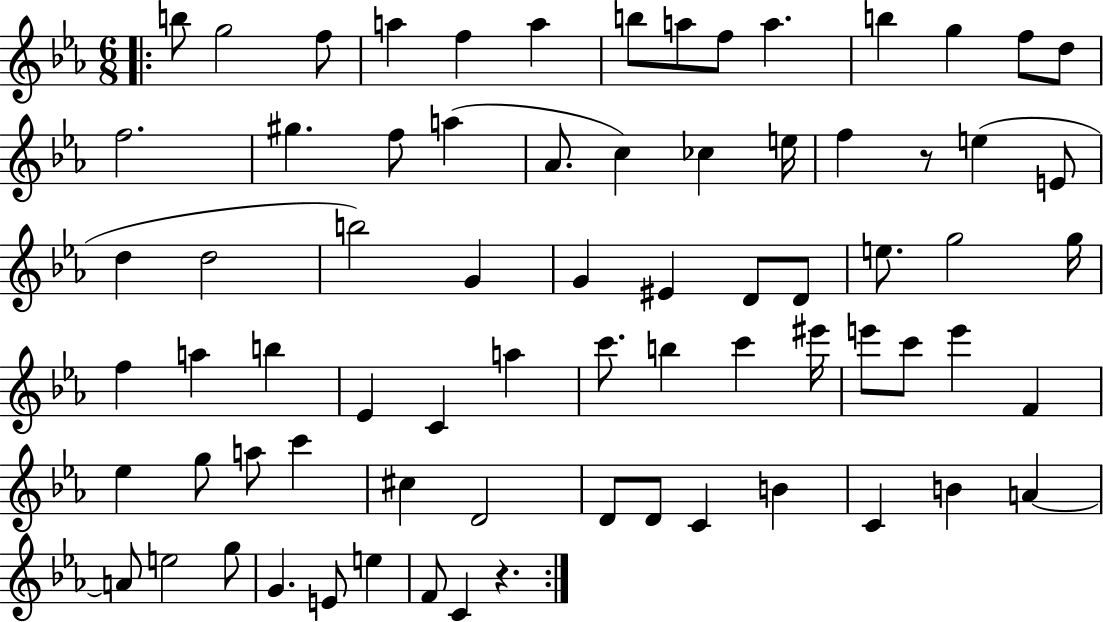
X:1
T:
M:6/8
L:1/8
K:Eb
|: =b g4 f | =a2 f2 =a2 | =b =a f =a3 | =b2 g2 f d |
f6 | ^g3 f (=a2 | A3/2 c2) _c2 =e/2 | f2 z (=e2 =E |
d2 d4 | =b4) G2 | G2 ^E2 D D | =e3/2 g4 g/2 |
f2 =a2 =b2 | E2 C2 =a2 | c'3/2 =b2 c'2 ^e'/2 | =e' c' =e'2 F2 |
e2 g =a c'2 | ^c2 D4 | D D C2 =B2 | C2 =B2 =A2- |
=A =e4 g | G3 =E =e2 | F C2 z3 :|